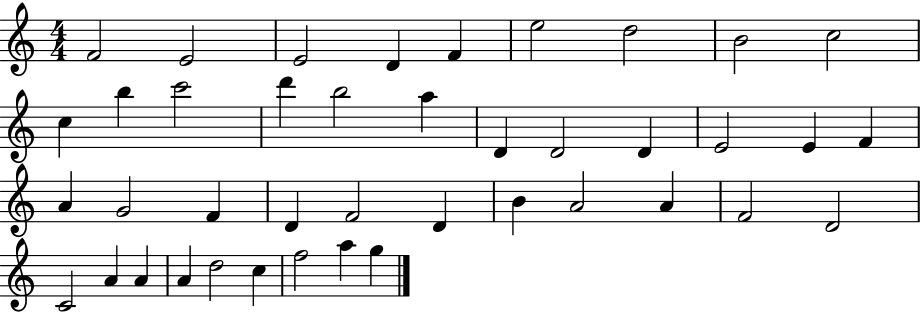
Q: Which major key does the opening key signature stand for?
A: C major